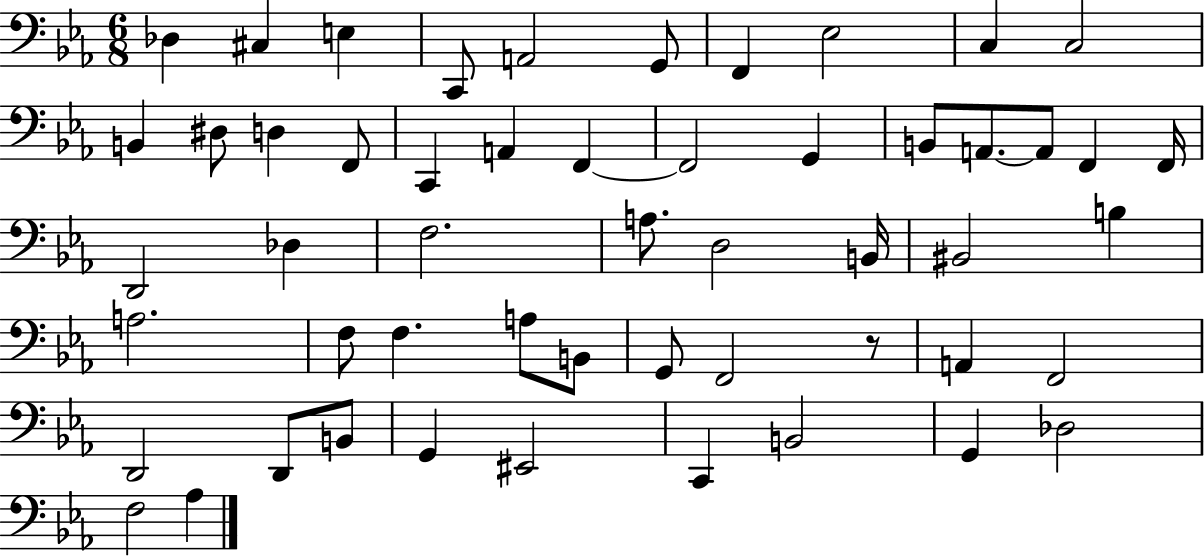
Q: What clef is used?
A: bass